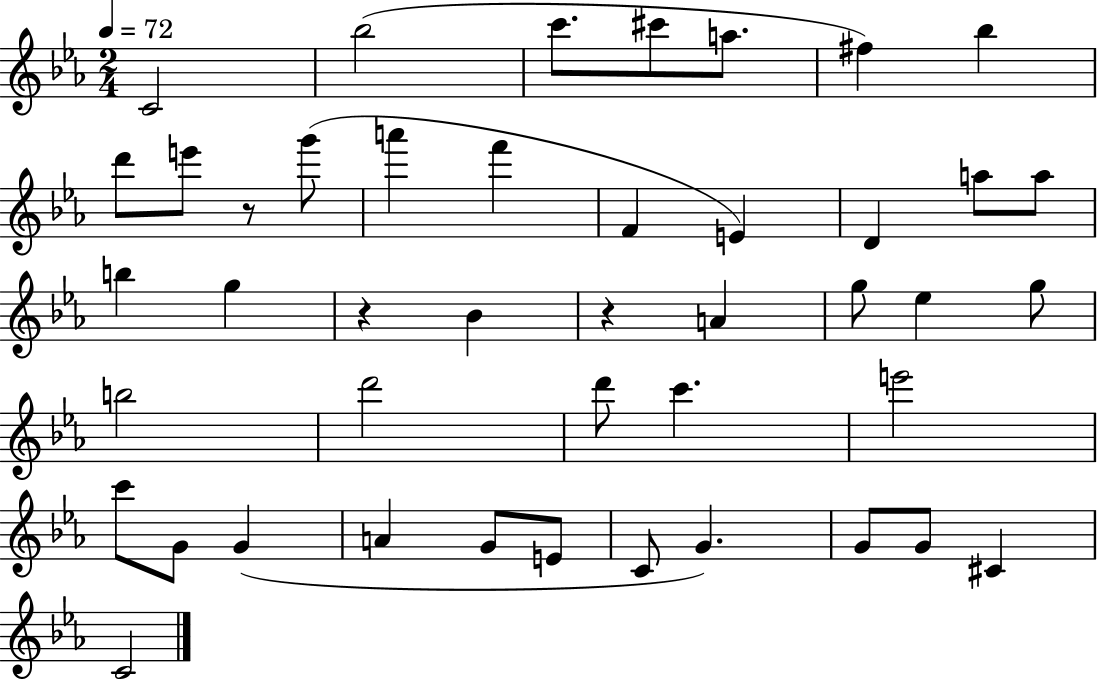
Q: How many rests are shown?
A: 3